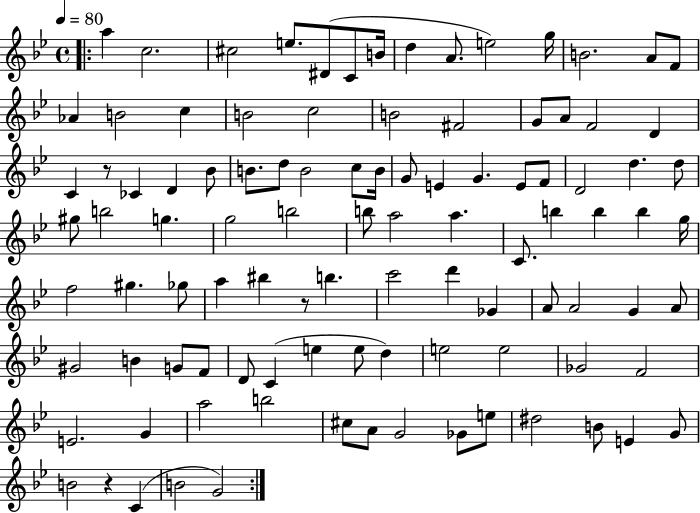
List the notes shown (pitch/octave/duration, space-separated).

A5/q C5/h. C#5/h E5/e. D#4/e C4/e B4/s D5/q A4/e. E5/h G5/s B4/h. A4/e F4/e Ab4/q B4/h C5/q B4/h C5/h B4/h F#4/h G4/e A4/e F4/h D4/q C4/q R/e Cb4/q D4/q Bb4/e B4/e. D5/e B4/h C5/e B4/s G4/e E4/q G4/q. E4/e F4/e D4/h D5/q. D5/e G#5/e B5/h G5/q. G5/h B5/h B5/e A5/h A5/q. C4/e. B5/q B5/q B5/q G5/s F5/h G#5/q. Gb5/e A5/q B#5/q R/e B5/q. C6/h D6/q Gb4/q A4/e A4/h G4/q A4/e G#4/h B4/q G4/e F4/e D4/e C4/q E5/q E5/e D5/q E5/h E5/h Gb4/h F4/h E4/h. G4/q A5/h B5/h C#5/e A4/e G4/h Gb4/e E5/e D#5/h B4/e E4/q G4/e B4/h R/q C4/q B4/h G4/h